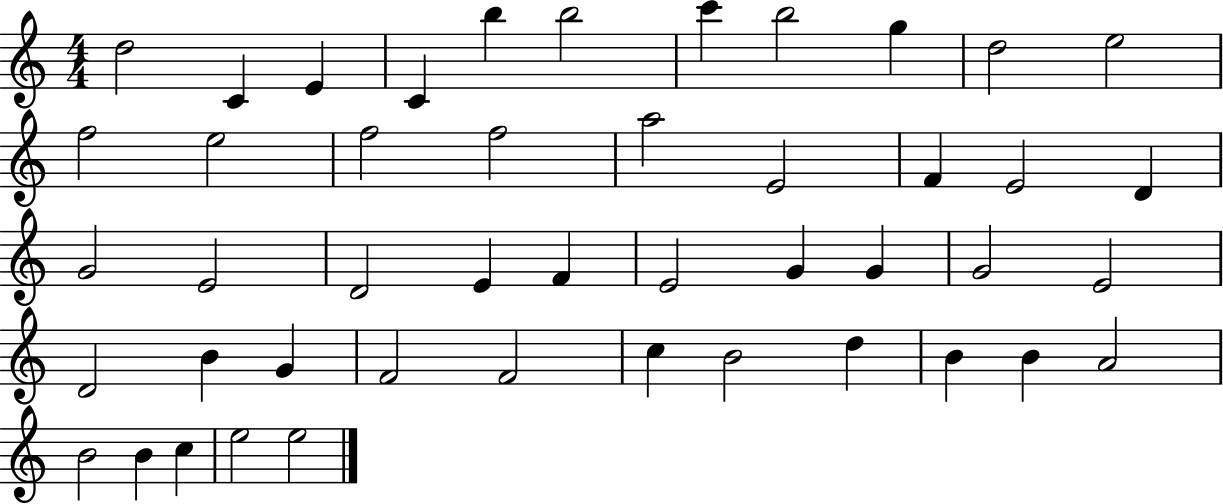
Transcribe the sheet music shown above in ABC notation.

X:1
T:
M:4/4
L:1/8
K:C
d4 C2 E2 | C2 b2 b4 | c'2 b4 g2 | d4 e4 |
f4 e4 | f4 f4 | a4 E4 | F2 E4 D2 |
G4 E4 | D4 E2 F2 | E4 G2 G2 | G4 E4 |
D4 B2 G2 | F4 F4 | c2 B4 d2 | B2 B2 A4 |
B4 B2 c2 | e4 e4 |]